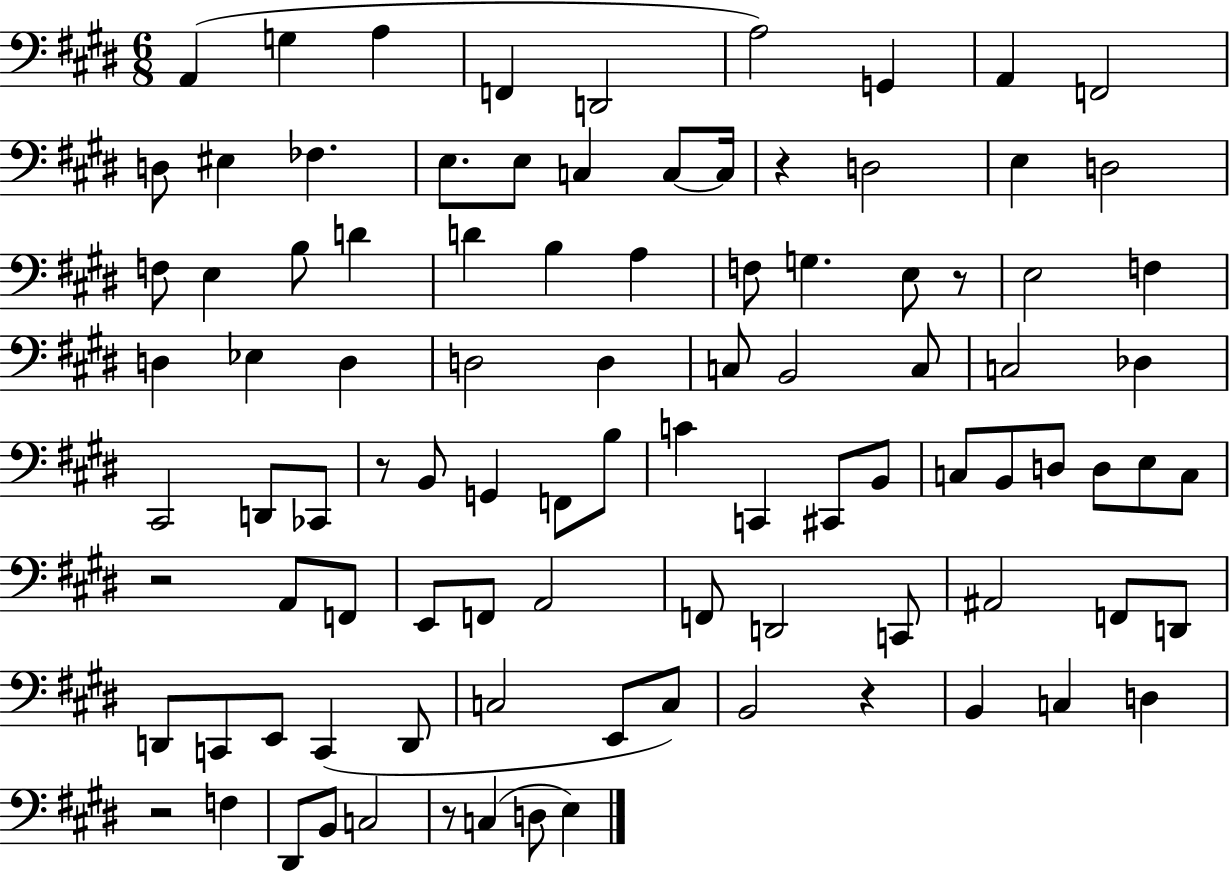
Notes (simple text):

A2/q G3/q A3/q F2/q D2/h A3/h G2/q A2/q F2/h D3/e E#3/q Fb3/q. E3/e. E3/e C3/q C3/e C3/s R/q D3/h E3/q D3/h F3/e E3/q B3/e D4/q D4/q B3/q A3/q F3/e G3/q. E3/e R/e E3/h F3/q D3/q Eb3/q D3/q D3/h D3/q C3/e B2/h C3/e C3/h Db3/q C#2/h D2/e Cb2/e R/e B2/e G2/q F2/e B3/e C4/q C2/q C#2/e B2/e C3/e B2/e D3/e D3/e E3/e C3/e R/h A2/e F2/e E2/e F2/e A2/h F2/e D2/h C2/e A#2/h F2/e D2/e D2/e C2/e E2/e C2/q D2/e C3/h E2/e C3/e B2/h R/q B2/q C3/q D3/q R/h F3/q D#2/e B2/e C3/h R/e C3/q D3/e E3/q